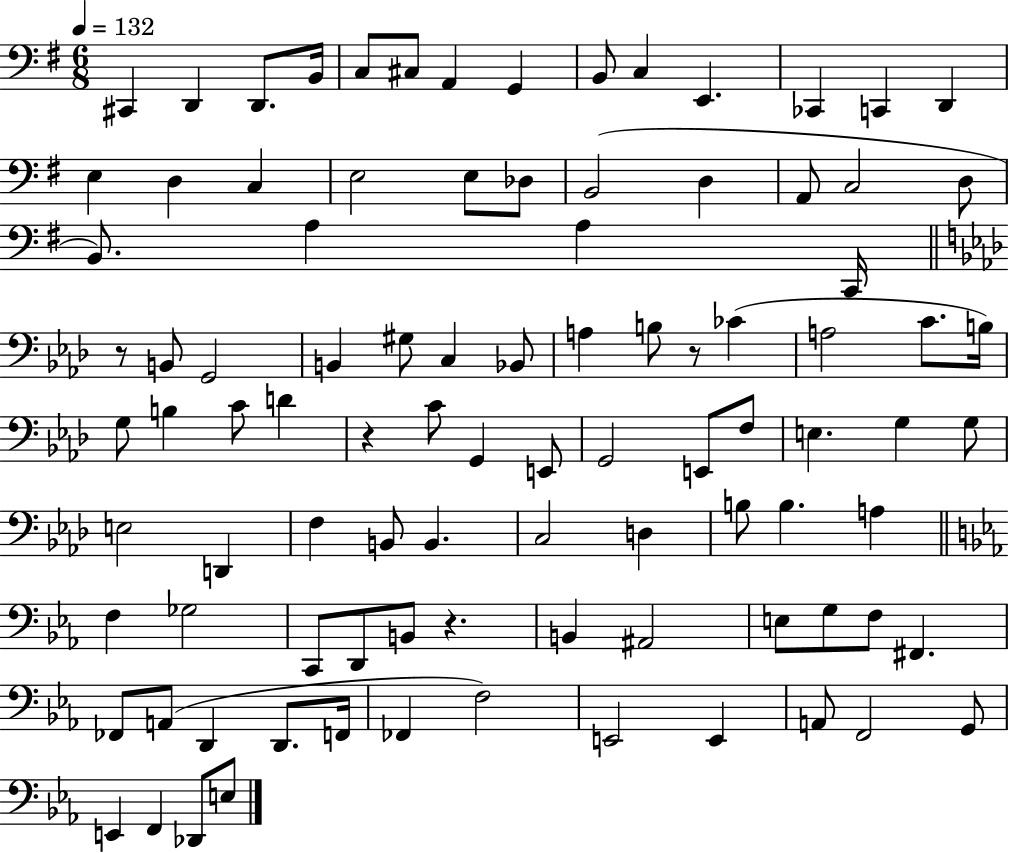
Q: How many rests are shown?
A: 4